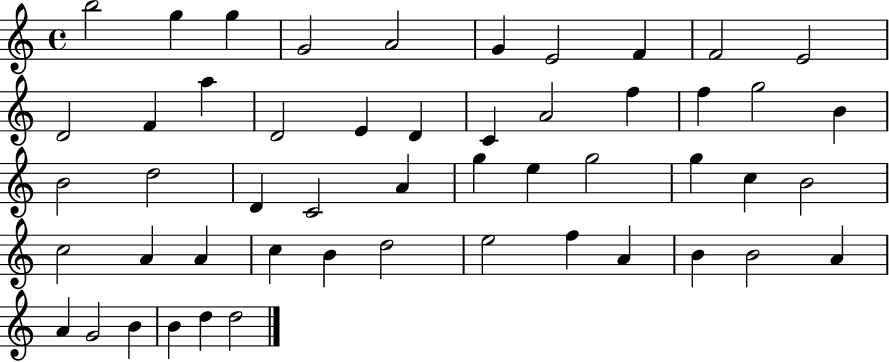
X:1
T:
M:C
L:1/8
K:C
b4 g2 g2 | G4 A4 | G2 E4 F2 | F4 E4 |
D4 F2 a2 | D4 E2 D2 | C2 A4 f2 | f2 g4 B2 |
B4 d4 | D2 C4 A2 | g2 e2 g4 | g2 c2 B4 |
c4 A2 A2 | c2 B2 d4 | e4 f2 A2 | B2 B4 A2 |
A2 G4 B2 | B2 d2 d4 |]